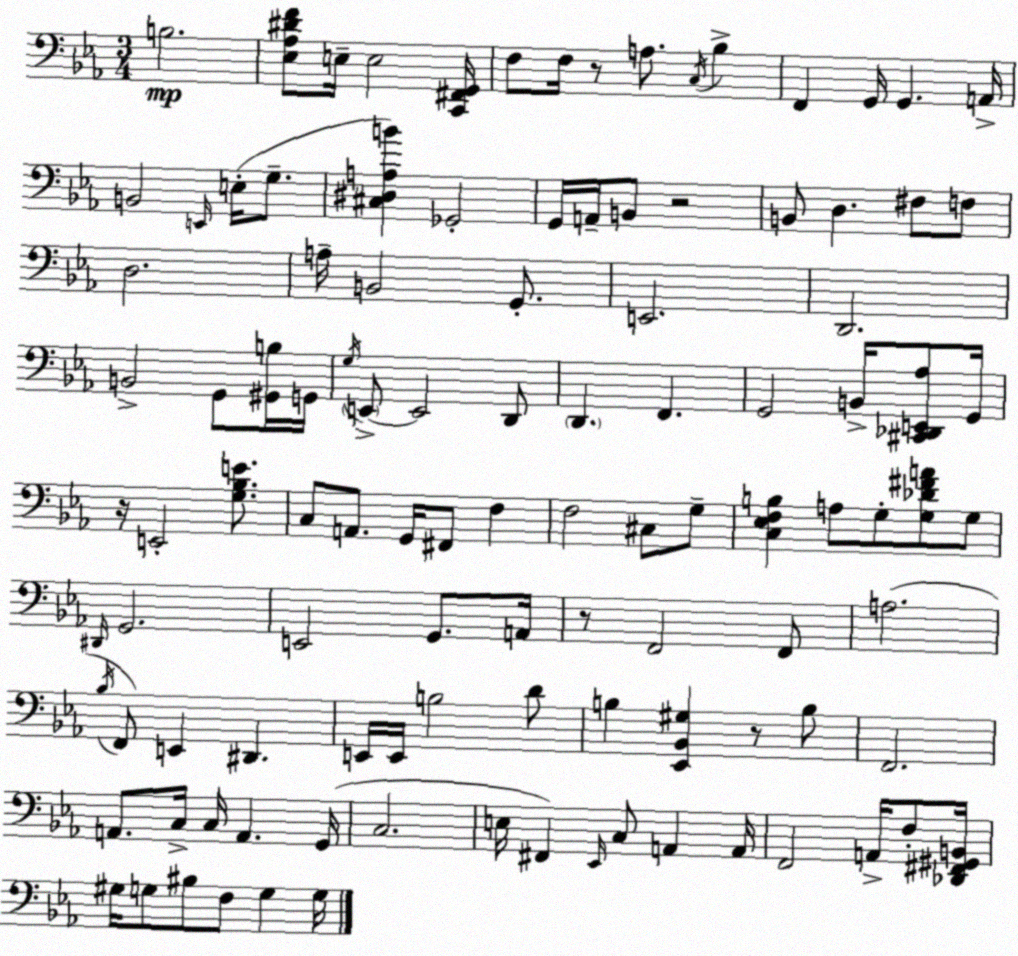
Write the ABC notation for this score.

X:1
T:
M:3/4
L:1/8
K:Cm clef=bass
!mp!=B,6 | [E,A,^DF] !tenuto!=E,/2 =E,4 [C,,^F,,G,,]/2 | F, F,/2 z =A,3/2 {/C,/2} !accent!B,2 | F,,2 G,,/2 G,,3 !accent!=A,,/2 |
=B,,4 {=E,,/2} (.=E,/2 !tenuto!G,3/2 | [^C,^D,=A,=B]2) ._G,,4 | G,,/2 !tenuto!=A,,/2 =B,, z4 | =B,, D,3 ^F, =F, |
D,6 | !tenuto!=A,/2 =B,,4 .G,,3/2 | =E,,6 | D,,6 |
!accent!=B,,4 G,, [^G,,=B,]/2 =G,,/2 | {/G,/2} !accent!=E,,- =E,,4 D,, | D,,3 F,,3 | G,,4 !accent!=B,,/2 [^C,,_D,,=E,,A,] G,,/2 |
z/2 .=E,,4 [G,B,=E]3/2 | C, =A,,3/2 G,,/2 ^F,, =F,2 | F,4 ^C, !tenuto!G, | [C,E,F,=B,]2 =A, .G, [G,_D^F=A] G, |
{^D,,/2} G,,6 | =E,,4 G,,3/2 =A,,/2 | z F,,4 F,, | (=A,6 |
{/B,/2} F,,) =E,,2 ^D,,3 | =E,,/2 =E,,/2 =B,4 D | =B,2 [E,,_B,,^G,]2 z =B, | F,,6 |
=A,,3/2 !accent!C,/2 C,/2 =A,,3 (G,,/2 | C,6 | =E,/2 ^F,,2) {_E,,/2} C, =A,,2 =A,,/2 | F,,4 !accent!=A,,/2 .F, [_D,,^F,,^G,,=B,,]/2 |
^G,/2 =G, ^B, F, =G,2 =G,/2 |]